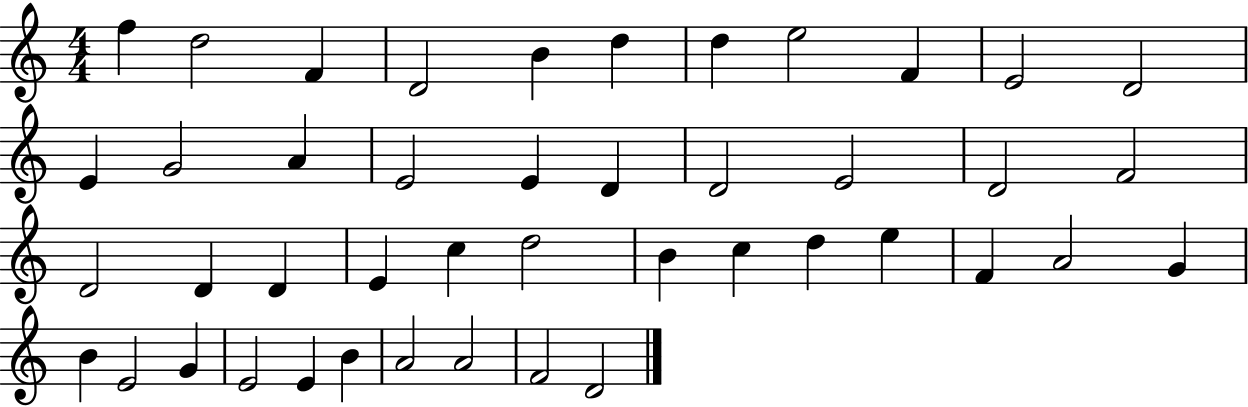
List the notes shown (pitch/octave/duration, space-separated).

F5/q D5/h F4/q D4/h B4/q D5/q D5/q E5/h F4/q E4/h D4/h E4/q G4/h A4/q E4/h E4/q D4/q D4/h E4/h D4/h F4/h D4/h D4/q D4/q E4/q C5/q D5/h B4/q C5/q D5/q E5/q F4/q A4/h G4/q B4/q E4/h G4/q E4/h E4/q B4/q A4/h A4/h F4/h D4/h